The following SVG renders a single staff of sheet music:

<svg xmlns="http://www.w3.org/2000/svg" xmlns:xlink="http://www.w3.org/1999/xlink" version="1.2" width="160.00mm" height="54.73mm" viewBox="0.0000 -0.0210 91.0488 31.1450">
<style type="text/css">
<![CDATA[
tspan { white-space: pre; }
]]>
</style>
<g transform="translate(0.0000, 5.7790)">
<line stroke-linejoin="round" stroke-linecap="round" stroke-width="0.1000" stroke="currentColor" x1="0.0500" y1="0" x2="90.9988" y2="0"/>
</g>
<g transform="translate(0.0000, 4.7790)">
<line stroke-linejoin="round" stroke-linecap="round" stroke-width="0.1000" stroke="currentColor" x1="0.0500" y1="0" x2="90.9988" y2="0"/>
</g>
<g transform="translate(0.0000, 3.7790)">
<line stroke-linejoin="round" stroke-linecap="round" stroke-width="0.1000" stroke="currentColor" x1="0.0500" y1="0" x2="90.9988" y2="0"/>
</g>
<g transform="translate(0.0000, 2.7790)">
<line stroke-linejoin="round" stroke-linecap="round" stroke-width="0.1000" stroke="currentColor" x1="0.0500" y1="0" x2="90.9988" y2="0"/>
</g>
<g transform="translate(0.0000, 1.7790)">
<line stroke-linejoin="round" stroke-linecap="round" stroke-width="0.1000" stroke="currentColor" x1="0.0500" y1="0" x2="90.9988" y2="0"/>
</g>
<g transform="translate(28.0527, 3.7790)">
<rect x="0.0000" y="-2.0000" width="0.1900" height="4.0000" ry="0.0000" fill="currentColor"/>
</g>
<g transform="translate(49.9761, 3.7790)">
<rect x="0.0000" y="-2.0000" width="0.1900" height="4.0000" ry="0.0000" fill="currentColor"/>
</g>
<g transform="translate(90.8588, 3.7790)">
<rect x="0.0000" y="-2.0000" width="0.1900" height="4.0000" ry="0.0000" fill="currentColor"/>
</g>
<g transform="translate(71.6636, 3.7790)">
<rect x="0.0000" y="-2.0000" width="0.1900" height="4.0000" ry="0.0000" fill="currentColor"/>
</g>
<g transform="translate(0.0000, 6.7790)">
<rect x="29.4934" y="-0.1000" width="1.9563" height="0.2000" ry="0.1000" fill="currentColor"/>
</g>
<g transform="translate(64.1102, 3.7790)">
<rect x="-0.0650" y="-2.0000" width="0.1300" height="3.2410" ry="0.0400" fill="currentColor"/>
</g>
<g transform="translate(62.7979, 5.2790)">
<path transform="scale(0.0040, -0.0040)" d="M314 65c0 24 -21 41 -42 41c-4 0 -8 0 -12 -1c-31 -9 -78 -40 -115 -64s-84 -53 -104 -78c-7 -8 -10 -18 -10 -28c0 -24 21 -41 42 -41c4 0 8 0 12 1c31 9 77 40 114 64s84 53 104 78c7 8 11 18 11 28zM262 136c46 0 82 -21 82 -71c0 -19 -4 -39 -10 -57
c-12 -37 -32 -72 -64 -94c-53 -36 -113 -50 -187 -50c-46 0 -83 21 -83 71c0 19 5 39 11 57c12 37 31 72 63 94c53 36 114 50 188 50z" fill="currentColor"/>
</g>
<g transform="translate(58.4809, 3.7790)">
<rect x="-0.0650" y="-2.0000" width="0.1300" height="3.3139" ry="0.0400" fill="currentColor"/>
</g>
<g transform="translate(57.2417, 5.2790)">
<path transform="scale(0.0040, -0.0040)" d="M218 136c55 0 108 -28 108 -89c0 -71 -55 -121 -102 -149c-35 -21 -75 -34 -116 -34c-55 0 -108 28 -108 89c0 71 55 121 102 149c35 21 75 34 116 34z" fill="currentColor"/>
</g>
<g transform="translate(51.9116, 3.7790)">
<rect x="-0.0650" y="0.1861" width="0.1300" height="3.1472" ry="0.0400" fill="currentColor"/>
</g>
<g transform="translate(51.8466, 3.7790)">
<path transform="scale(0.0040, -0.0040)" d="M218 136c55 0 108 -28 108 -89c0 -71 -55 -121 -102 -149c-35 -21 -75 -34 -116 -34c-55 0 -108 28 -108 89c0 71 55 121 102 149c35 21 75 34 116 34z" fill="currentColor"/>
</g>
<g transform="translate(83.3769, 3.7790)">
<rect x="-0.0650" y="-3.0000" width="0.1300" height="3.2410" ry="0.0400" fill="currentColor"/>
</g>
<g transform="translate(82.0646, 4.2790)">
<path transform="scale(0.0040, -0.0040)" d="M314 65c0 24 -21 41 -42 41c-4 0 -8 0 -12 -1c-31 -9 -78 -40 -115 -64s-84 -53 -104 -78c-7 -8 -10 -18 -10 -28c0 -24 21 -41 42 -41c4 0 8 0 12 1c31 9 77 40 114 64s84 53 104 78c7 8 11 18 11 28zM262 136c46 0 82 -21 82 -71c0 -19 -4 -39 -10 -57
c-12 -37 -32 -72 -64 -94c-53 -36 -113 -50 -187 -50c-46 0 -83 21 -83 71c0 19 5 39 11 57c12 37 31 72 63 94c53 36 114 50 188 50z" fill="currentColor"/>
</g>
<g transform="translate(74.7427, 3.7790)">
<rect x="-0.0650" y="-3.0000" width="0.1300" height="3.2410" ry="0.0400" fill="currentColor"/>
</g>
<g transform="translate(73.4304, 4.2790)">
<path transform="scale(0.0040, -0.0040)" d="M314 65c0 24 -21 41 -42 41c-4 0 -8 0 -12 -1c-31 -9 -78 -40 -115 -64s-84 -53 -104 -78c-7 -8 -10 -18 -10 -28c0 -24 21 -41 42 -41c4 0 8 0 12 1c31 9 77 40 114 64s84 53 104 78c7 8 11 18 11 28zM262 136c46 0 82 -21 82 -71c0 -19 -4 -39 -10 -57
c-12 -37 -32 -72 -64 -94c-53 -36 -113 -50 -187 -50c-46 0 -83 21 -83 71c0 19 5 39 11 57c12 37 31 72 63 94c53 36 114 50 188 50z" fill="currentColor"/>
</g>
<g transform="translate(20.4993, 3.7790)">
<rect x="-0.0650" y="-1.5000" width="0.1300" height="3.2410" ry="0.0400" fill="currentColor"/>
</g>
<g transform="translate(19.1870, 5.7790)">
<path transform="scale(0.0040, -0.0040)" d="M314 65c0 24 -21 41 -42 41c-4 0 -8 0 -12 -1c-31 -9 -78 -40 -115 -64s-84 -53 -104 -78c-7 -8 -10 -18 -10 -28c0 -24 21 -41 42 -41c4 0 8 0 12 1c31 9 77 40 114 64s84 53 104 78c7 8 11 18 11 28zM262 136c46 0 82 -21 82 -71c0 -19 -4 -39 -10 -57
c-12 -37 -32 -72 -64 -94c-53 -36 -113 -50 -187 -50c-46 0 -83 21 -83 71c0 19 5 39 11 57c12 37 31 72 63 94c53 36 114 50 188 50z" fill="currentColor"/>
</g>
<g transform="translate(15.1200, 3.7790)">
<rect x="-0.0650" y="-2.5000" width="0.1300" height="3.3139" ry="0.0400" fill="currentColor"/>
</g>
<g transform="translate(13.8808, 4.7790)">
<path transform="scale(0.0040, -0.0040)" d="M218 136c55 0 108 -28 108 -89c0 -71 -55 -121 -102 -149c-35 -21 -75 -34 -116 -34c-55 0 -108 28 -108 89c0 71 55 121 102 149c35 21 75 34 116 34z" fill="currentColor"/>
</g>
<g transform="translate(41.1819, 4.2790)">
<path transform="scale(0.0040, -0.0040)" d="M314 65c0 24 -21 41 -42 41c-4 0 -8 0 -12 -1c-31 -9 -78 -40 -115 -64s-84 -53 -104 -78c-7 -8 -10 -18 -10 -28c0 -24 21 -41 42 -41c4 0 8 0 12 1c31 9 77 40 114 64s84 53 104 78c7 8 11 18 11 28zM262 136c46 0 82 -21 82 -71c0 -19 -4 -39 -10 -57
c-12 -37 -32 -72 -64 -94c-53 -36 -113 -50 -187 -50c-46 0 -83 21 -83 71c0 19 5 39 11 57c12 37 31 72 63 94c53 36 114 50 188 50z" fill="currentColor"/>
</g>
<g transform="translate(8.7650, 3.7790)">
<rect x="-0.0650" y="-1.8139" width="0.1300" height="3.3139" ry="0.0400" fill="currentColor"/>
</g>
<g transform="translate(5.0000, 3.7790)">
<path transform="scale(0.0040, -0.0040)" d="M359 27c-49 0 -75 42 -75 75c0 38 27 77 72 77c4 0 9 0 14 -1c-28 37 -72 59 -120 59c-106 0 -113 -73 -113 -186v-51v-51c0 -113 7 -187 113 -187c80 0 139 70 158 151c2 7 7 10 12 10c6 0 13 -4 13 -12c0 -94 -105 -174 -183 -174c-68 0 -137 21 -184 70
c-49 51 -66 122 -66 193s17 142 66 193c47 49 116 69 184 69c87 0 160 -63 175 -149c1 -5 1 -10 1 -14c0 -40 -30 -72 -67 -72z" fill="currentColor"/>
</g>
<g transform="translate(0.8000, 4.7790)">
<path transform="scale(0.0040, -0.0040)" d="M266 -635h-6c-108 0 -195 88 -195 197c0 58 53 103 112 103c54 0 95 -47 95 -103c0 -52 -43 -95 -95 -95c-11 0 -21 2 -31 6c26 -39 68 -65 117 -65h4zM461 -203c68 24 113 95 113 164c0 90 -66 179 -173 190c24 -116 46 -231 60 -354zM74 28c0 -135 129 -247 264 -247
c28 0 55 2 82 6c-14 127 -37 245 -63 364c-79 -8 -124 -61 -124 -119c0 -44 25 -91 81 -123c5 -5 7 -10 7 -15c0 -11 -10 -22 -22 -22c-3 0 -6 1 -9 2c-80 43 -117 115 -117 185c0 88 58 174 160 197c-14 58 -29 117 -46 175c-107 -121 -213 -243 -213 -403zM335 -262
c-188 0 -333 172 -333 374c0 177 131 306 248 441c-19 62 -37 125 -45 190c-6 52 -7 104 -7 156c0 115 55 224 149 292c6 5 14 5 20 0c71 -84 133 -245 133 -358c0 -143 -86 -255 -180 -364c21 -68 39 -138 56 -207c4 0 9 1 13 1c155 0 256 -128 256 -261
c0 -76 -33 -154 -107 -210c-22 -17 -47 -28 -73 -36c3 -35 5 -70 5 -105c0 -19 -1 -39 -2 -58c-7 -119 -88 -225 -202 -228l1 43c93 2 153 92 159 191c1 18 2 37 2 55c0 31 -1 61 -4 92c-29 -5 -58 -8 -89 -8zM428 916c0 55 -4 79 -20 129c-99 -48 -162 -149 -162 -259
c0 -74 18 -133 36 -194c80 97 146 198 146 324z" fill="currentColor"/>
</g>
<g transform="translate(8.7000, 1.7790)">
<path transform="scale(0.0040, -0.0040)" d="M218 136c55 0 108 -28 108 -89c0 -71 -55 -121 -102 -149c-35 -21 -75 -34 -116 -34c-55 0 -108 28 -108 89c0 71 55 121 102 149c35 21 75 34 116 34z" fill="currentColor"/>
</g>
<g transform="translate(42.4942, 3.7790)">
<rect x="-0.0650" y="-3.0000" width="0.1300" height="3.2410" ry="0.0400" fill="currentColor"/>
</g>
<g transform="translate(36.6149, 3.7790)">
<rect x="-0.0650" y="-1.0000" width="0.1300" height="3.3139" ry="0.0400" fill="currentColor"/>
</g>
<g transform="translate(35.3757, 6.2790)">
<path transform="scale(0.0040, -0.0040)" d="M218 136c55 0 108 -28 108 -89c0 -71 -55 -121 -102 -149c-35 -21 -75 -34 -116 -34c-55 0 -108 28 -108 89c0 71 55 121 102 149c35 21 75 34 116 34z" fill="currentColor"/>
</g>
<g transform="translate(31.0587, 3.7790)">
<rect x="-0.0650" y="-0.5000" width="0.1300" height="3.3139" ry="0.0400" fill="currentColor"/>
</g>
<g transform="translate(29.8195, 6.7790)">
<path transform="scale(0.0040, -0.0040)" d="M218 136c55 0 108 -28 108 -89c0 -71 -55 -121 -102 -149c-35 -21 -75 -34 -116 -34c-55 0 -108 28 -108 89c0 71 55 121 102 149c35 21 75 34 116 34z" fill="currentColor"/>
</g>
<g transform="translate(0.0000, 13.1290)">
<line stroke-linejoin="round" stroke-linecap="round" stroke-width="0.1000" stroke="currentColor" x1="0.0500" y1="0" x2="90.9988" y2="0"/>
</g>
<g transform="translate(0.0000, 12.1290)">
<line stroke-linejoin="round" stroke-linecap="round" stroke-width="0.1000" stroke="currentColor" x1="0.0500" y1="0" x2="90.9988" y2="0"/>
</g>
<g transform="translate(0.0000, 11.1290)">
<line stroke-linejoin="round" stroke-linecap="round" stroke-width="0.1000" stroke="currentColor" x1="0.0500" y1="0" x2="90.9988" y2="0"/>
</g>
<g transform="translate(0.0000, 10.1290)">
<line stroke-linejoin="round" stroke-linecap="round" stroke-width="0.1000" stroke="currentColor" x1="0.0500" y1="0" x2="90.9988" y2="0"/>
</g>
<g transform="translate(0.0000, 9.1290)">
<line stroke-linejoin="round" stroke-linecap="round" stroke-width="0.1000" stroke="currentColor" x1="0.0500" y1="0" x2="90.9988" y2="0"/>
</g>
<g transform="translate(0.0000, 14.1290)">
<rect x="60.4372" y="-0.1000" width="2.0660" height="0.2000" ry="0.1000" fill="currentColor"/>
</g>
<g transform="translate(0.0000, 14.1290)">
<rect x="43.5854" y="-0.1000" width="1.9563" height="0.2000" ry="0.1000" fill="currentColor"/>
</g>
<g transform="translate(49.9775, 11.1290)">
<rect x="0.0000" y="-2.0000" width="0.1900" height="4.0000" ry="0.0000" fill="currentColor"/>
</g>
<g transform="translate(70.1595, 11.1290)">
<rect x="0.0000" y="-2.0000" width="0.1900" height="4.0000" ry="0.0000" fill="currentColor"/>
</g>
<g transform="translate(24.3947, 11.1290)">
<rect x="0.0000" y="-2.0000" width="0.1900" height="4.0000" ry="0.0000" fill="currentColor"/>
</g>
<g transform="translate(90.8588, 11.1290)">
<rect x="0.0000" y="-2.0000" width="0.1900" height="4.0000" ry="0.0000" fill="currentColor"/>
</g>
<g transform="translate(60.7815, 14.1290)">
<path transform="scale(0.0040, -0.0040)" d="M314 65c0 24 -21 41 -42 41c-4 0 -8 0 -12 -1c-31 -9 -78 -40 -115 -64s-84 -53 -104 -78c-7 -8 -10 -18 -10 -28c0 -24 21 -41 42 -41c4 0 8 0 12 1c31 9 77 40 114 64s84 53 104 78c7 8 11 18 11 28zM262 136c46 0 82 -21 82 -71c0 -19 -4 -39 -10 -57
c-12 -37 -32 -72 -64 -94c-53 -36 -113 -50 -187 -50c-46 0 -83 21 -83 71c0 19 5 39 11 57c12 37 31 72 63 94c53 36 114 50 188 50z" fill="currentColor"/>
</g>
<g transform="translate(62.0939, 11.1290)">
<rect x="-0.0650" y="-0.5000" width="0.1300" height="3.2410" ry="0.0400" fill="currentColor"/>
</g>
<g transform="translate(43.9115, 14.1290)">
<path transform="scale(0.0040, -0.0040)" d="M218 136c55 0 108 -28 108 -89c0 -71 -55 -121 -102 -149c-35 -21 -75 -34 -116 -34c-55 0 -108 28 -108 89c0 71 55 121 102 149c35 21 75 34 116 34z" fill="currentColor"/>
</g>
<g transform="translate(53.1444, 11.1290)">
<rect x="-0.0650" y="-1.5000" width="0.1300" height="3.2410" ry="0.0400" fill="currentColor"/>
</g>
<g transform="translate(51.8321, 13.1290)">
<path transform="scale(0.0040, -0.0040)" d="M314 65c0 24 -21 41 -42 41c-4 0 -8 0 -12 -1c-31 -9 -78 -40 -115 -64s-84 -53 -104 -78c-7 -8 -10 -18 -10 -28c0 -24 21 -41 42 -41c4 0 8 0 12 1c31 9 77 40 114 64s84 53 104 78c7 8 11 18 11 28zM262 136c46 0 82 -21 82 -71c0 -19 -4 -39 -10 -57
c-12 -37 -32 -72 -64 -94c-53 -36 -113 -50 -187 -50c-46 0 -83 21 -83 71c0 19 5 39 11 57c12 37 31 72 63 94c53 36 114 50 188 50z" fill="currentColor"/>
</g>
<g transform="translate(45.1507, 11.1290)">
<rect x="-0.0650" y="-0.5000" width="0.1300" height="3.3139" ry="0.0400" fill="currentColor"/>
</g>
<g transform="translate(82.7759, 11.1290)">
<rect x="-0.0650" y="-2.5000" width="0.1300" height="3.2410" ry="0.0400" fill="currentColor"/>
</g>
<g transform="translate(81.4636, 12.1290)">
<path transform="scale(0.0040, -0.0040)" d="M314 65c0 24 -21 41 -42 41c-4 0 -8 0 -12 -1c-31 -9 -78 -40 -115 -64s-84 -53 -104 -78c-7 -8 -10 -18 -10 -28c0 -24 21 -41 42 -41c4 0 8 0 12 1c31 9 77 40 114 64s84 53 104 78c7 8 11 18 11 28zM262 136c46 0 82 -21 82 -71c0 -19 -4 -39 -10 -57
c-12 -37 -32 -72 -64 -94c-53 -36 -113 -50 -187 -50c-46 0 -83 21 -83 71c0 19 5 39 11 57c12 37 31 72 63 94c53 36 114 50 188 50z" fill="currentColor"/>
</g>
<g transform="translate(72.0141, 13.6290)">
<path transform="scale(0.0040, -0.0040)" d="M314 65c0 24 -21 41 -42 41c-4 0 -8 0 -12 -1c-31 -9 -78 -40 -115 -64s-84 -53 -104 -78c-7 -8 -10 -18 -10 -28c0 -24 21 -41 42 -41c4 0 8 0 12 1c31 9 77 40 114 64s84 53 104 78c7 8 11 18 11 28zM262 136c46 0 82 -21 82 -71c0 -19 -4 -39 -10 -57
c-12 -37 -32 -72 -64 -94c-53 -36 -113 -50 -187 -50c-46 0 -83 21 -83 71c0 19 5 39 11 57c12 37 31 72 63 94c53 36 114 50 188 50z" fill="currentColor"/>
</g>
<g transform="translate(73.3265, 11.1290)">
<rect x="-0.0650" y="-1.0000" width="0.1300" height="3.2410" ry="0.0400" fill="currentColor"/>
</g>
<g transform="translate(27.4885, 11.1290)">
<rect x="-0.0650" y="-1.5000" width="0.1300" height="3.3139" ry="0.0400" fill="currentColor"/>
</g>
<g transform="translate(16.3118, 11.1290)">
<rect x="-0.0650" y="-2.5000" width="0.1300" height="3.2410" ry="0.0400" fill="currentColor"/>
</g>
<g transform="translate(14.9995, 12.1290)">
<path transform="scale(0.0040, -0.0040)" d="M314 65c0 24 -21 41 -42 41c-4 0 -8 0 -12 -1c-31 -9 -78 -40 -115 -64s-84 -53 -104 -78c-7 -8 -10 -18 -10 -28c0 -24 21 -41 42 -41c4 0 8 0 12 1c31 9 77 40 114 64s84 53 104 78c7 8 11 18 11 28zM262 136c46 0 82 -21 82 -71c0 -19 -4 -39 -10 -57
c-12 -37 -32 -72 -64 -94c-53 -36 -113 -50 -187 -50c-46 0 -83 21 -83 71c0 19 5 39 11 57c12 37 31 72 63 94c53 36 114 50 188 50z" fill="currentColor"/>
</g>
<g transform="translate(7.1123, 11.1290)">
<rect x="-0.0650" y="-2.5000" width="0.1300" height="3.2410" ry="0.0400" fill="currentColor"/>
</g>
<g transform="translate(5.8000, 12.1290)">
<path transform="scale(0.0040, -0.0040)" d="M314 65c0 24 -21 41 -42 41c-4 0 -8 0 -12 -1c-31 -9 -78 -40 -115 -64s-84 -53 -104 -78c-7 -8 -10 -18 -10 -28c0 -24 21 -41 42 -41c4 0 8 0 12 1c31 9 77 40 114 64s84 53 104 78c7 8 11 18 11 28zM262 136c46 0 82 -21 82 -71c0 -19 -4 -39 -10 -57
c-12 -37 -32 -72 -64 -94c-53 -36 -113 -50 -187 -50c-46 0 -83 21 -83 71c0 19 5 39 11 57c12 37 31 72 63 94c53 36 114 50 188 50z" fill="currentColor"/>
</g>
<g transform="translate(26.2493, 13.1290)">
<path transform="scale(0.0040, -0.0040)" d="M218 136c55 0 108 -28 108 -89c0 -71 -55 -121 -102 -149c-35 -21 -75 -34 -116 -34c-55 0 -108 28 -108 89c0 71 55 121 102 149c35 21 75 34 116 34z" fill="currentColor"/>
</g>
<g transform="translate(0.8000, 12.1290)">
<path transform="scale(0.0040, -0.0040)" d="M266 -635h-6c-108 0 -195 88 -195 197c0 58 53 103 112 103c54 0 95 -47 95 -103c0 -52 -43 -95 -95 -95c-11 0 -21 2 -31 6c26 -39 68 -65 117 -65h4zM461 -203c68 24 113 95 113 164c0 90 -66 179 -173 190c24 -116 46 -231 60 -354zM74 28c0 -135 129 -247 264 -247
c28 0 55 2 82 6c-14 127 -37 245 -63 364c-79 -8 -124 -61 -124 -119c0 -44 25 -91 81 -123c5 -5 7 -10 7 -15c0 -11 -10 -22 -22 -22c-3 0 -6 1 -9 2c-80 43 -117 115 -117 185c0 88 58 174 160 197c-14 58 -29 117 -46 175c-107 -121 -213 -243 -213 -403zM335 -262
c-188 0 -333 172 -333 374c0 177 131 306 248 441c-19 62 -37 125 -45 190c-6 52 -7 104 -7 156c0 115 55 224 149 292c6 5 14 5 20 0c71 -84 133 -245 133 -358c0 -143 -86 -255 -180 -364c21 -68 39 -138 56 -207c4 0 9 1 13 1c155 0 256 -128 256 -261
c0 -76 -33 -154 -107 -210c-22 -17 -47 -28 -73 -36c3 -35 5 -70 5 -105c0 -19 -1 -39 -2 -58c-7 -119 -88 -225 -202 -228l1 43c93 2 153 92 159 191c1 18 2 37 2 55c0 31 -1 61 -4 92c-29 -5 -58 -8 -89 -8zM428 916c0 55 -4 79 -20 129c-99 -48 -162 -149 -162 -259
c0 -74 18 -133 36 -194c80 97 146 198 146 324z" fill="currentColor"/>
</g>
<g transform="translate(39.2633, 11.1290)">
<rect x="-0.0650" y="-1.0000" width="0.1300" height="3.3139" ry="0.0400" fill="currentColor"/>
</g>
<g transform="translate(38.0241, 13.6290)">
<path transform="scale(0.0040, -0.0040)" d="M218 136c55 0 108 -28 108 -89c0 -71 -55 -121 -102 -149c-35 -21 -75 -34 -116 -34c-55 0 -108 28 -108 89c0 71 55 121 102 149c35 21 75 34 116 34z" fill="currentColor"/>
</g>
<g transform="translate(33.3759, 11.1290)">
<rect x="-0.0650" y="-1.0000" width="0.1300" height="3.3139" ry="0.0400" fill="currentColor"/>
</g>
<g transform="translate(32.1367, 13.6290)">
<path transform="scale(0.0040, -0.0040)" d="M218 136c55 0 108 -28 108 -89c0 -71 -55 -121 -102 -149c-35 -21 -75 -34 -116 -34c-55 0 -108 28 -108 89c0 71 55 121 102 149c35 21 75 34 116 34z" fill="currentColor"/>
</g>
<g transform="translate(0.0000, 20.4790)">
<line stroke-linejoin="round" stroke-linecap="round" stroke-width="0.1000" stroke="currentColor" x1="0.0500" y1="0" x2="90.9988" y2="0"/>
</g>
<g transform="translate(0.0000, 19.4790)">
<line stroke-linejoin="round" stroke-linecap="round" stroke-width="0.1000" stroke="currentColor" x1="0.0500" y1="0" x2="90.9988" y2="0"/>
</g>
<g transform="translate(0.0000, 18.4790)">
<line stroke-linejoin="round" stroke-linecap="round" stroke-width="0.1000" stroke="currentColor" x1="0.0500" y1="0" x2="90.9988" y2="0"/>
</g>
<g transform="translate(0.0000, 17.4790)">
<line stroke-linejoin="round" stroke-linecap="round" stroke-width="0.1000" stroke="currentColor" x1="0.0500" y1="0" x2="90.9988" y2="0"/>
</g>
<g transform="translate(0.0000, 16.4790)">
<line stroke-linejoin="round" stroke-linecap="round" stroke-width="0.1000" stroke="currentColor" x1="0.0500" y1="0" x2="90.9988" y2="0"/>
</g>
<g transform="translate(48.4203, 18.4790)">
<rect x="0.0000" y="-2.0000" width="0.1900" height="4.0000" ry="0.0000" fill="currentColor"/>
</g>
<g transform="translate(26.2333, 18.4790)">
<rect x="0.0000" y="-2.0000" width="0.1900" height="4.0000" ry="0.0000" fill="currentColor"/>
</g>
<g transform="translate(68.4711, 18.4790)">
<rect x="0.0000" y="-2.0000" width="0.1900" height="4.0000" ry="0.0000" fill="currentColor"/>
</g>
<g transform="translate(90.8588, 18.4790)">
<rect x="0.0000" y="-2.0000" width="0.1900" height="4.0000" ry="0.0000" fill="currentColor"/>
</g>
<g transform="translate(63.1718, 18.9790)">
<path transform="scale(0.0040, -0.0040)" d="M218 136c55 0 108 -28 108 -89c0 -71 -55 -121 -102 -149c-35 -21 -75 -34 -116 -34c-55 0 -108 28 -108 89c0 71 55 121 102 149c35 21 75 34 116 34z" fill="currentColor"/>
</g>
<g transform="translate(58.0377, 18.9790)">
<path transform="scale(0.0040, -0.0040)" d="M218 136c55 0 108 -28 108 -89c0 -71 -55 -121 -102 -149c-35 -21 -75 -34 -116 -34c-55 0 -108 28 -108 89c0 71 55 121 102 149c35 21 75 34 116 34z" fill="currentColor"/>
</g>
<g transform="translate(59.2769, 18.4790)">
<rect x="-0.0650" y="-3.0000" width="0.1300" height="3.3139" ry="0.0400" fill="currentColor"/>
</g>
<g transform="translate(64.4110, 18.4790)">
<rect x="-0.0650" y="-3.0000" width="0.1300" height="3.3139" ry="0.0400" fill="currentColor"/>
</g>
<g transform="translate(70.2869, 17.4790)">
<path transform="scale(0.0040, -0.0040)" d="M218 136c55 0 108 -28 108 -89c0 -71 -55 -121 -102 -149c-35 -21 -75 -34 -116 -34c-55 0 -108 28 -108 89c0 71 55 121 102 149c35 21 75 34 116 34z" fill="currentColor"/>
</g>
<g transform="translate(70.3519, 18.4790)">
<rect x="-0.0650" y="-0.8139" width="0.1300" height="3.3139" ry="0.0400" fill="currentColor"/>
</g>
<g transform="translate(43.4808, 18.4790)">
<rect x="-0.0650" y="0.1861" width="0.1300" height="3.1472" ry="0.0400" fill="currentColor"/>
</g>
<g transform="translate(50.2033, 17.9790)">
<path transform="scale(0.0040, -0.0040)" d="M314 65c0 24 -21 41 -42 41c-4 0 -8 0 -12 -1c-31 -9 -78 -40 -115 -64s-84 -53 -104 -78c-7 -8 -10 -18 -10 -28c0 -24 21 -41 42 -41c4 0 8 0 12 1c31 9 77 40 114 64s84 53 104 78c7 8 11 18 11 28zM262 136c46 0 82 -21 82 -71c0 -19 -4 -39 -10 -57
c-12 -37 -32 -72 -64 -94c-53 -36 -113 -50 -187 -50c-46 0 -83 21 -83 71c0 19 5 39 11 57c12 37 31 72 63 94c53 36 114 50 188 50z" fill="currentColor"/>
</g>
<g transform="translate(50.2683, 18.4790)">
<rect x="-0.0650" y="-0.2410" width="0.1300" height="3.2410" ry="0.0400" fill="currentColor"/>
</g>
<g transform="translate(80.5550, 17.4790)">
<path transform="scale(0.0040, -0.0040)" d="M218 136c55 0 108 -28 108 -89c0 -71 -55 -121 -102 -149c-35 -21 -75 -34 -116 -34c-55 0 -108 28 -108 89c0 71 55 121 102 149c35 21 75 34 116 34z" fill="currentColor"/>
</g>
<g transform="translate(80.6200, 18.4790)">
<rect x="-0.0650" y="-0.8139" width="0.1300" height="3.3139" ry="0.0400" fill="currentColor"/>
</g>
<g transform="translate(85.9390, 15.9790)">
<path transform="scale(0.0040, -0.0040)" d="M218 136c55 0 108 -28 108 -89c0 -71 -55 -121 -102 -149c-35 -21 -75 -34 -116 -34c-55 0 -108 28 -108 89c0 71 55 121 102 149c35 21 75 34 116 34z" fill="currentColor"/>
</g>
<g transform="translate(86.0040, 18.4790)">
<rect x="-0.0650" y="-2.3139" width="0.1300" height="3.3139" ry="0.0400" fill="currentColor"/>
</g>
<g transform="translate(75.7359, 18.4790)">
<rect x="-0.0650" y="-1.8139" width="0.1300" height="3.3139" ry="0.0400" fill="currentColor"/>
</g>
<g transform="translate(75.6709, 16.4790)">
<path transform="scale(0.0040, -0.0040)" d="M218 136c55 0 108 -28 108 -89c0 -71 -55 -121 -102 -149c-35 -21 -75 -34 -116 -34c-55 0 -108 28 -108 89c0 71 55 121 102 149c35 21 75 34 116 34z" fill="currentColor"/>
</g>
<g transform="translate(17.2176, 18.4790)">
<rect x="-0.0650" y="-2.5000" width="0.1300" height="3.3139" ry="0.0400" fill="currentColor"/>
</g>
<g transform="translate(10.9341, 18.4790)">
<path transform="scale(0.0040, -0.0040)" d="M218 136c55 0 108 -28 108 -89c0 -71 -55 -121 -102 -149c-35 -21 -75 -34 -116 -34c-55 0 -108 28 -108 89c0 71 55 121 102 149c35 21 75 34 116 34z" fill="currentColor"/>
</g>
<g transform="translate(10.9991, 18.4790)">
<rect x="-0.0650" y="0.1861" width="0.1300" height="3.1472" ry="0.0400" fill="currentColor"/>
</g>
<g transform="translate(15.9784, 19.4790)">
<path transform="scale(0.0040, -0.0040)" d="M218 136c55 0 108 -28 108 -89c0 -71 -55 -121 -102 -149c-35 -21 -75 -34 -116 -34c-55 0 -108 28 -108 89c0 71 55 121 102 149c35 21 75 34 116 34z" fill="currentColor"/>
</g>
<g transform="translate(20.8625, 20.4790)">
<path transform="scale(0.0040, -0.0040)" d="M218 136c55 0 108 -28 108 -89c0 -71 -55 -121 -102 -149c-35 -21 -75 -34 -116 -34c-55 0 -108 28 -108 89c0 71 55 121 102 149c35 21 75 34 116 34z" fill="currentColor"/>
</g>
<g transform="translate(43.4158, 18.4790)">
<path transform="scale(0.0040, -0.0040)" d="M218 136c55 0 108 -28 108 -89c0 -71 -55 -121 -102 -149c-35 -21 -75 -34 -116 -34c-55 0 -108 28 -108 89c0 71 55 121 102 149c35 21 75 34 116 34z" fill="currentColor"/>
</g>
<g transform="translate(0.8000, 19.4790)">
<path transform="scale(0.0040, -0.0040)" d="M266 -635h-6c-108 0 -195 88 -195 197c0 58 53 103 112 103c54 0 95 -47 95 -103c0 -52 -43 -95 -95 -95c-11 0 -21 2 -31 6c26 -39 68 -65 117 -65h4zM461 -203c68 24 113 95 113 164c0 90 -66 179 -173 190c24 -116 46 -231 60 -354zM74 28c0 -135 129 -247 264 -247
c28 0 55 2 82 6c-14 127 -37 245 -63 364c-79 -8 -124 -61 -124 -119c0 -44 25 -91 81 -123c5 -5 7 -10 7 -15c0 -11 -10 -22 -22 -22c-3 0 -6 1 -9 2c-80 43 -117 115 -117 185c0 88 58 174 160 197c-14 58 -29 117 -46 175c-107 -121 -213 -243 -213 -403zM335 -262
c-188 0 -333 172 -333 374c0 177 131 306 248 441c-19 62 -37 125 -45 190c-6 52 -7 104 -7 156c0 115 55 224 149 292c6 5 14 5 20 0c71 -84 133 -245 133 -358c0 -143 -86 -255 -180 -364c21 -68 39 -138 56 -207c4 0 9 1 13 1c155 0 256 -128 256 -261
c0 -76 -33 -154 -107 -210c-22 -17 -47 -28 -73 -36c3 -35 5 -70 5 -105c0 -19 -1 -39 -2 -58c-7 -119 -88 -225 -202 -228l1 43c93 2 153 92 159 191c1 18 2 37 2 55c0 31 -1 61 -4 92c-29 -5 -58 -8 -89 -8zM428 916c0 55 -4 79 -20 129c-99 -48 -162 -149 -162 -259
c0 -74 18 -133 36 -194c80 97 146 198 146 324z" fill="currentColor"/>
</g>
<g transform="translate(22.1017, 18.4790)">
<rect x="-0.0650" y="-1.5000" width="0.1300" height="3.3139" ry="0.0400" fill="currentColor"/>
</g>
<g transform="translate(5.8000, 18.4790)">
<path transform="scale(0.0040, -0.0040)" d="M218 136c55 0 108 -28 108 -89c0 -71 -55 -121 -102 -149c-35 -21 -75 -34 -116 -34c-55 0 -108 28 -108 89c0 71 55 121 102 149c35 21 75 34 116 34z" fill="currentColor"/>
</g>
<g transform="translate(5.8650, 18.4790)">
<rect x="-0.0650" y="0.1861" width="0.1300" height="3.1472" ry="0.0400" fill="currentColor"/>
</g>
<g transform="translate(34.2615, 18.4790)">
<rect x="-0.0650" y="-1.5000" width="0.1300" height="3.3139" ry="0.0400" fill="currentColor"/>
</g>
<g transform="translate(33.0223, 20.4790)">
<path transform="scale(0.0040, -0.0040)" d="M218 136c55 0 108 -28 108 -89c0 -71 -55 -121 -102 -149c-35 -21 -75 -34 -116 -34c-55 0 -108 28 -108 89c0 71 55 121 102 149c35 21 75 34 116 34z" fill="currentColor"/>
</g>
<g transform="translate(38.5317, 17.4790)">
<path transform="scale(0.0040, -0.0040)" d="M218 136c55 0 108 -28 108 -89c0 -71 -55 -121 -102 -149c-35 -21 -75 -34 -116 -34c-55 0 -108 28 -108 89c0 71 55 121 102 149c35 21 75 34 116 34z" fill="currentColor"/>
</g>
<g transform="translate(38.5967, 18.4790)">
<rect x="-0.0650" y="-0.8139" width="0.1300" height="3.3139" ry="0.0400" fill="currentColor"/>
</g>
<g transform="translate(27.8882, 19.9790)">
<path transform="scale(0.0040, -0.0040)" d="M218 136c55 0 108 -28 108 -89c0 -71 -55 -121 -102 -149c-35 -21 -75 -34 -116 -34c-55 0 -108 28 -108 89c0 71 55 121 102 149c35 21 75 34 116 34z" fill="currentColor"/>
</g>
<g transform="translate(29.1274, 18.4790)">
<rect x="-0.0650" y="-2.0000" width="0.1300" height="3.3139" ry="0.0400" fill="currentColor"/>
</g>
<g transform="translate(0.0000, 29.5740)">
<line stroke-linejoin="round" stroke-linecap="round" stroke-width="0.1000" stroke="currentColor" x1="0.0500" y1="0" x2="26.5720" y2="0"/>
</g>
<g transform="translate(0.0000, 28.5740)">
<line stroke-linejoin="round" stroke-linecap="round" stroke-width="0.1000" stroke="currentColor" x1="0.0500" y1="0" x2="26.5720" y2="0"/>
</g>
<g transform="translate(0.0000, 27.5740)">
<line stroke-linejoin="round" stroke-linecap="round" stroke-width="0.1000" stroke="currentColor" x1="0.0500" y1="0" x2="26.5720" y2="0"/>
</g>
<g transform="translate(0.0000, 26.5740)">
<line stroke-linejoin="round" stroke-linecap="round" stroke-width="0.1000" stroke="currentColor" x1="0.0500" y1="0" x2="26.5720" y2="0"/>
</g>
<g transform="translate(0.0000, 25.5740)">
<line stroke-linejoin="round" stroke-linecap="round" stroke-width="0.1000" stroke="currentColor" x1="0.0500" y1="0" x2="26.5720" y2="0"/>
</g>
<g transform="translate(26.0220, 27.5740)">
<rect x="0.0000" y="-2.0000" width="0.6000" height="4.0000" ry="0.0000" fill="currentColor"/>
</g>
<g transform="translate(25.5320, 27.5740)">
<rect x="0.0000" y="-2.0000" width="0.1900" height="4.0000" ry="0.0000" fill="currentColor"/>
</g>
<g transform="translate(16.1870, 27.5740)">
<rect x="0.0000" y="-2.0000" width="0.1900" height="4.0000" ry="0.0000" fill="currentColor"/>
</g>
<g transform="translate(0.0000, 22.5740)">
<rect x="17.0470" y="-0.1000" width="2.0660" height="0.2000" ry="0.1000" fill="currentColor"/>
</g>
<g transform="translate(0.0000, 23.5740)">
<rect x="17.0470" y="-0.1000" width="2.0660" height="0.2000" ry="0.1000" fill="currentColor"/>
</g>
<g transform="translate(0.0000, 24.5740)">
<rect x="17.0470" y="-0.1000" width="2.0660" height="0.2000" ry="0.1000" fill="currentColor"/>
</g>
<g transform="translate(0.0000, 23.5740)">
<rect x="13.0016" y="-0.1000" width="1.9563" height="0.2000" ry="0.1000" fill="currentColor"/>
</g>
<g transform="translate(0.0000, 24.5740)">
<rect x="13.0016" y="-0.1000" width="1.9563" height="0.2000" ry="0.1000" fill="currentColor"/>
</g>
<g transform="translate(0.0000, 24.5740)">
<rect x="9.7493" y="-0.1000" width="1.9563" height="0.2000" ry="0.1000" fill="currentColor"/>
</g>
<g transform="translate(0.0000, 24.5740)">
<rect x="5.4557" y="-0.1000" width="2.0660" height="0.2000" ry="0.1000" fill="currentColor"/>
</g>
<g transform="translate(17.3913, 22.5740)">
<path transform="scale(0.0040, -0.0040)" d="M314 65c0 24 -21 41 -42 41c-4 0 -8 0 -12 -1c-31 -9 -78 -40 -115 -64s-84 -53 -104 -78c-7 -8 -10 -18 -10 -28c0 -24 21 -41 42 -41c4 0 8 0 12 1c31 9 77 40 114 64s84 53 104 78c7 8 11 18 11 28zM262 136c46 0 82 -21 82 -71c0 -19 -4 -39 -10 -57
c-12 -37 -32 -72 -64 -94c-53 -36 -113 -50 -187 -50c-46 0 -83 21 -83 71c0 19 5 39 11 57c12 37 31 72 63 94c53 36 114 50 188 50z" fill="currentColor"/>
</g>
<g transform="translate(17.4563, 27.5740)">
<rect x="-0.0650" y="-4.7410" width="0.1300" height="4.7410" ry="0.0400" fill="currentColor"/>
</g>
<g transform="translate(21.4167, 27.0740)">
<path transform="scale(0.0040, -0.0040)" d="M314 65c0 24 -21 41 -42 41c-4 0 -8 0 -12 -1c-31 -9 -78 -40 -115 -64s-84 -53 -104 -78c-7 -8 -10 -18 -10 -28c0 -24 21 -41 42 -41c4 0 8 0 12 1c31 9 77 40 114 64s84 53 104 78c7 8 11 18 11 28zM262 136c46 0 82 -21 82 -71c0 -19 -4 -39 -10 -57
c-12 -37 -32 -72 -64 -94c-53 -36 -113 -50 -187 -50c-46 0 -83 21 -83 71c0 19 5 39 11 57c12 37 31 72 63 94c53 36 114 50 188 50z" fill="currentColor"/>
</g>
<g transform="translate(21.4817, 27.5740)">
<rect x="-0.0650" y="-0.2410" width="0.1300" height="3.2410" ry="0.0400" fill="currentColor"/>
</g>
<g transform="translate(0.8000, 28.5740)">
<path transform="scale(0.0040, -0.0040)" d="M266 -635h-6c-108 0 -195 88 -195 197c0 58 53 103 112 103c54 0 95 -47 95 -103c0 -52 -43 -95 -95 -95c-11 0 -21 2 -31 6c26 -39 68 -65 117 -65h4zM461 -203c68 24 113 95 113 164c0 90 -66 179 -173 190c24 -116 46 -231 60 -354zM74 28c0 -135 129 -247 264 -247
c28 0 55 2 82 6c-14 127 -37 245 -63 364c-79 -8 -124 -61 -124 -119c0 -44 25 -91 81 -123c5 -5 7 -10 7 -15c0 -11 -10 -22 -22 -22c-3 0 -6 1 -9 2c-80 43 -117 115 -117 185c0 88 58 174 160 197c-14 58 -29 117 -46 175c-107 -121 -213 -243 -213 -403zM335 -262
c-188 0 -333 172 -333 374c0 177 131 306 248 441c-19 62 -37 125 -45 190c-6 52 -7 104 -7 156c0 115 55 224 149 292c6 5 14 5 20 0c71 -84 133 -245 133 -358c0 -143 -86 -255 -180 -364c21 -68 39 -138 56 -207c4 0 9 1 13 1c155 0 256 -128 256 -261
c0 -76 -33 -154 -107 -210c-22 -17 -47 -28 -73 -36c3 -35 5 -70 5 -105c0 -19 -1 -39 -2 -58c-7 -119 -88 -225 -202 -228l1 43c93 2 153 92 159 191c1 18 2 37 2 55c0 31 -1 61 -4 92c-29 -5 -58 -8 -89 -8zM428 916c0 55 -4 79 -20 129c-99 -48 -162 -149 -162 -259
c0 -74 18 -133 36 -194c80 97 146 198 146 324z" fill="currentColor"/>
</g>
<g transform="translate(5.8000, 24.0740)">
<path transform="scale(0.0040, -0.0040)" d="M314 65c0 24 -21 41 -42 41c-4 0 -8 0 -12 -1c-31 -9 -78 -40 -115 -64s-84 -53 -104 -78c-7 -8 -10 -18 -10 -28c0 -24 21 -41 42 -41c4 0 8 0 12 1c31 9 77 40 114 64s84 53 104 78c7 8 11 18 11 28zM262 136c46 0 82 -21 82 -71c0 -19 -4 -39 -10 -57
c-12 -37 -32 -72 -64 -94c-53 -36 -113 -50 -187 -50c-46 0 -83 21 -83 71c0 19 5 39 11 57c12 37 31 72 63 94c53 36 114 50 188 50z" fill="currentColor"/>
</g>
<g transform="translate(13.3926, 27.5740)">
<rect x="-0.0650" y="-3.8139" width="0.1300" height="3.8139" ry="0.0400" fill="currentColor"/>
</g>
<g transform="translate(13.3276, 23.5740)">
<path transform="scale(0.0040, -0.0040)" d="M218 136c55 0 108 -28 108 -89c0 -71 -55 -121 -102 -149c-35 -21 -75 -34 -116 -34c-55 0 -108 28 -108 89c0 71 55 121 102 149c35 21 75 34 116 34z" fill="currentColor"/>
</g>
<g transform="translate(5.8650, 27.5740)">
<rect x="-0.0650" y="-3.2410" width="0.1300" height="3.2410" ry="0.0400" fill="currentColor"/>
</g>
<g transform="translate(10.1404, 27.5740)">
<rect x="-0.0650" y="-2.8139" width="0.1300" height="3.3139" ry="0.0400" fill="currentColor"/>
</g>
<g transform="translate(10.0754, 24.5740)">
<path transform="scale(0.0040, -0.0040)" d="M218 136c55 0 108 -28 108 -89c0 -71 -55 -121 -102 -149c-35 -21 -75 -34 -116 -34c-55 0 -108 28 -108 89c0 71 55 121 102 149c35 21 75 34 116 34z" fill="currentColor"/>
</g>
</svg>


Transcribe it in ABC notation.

X:1
T:
M:C
L:1/8
K:C
f2 G2 E4 | C2 D2 A4 | B2 F2 F4 | A4 A4 |
G4 G4 | E2 D2 D2 C2 | E4 C4 | D4 G4 |
B2 B2 G2 E2 | F2 E2 d2 B2 | c4 A2 A2 | d2 f2 d2 g2 |
b4 a2 c'2 | e'4 c4 |]